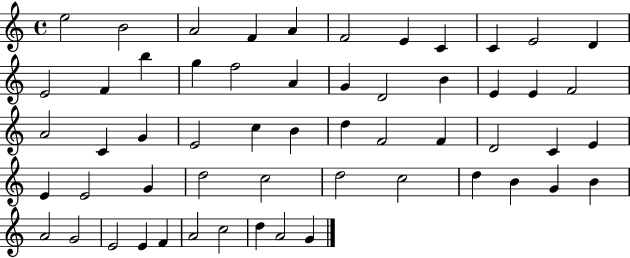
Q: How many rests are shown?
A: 0